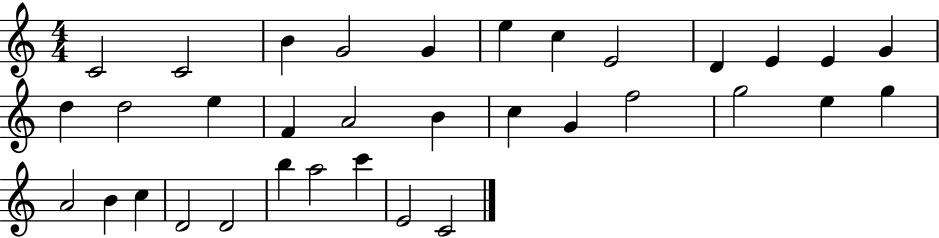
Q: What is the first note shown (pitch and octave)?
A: C4